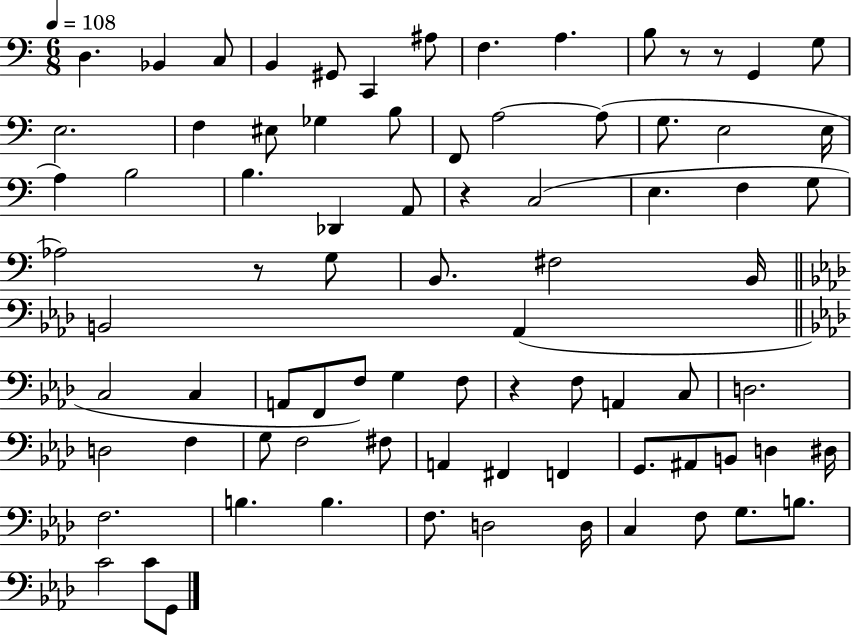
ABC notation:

X:1
T:
M:6/8
L:1/8
Q:1/4=108
K:C clef=bass
D,3 _B,,2 C, | B,,2 ^G,, C,,2 ^A, | F,3 A,3 | B, z z G,,2 G, |
E,6 | F,2 ^E, _G,2 B, | F,, A,4- (A, | G,3/2 E,4 E,/2 |
A,2) B,4 | B,3 _D,,2 A,, | z2 (C,4 | E,3 F,2 G, |
_A,4) z G, | B,,3/2 ^F,4 B,,/2 ||
K:Ab clef=bass
=B,,4 (A,,2 ||
K:Ab clef=bass
C,4 C,2 | =A,, F,, F,) G,2 F, | z2 F, =A,,2 C, | =D,6 |
=D,4 F,2 | G, F,4 ^F, | =A,,2 ^F,,2 =F,,2 | G,,3/2 ^A,, =B,, =D,2 ^D,/2 |
F,6 | =B,3 =B,3 | F,3/2 =D,4 =D,/2 | C,2 F, G,3/2 =B,3/2 |
C4 C G,, |]